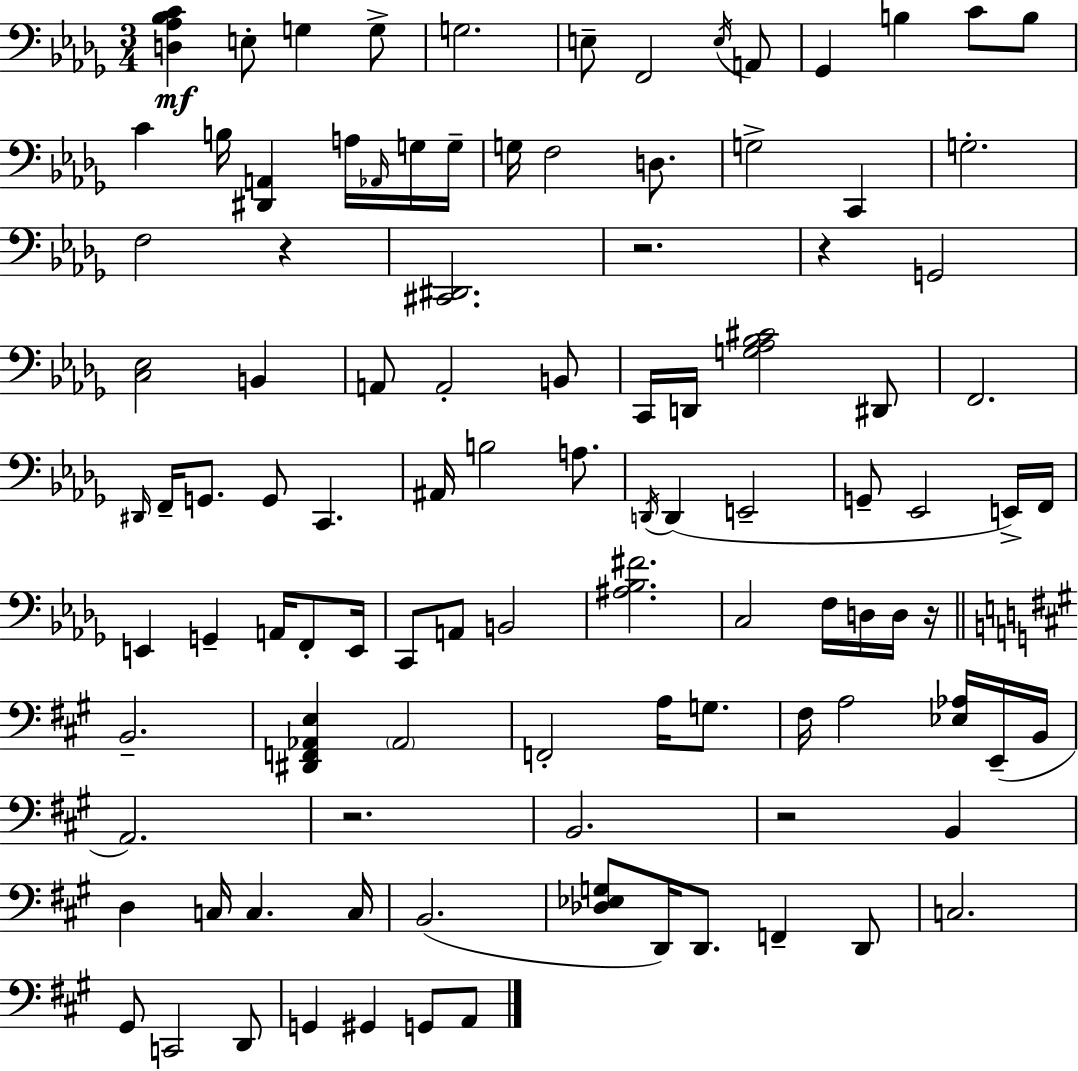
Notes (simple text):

[D3,Ab3,Bb3,C4]/q E3/e G3/q G3/e G3/h. E3/e F2/h {E3/s} A2/e Gb2/q B3/q C4/e B3/e C4/q B3/s [D#2,A2]/q A3/s {Ab2/s} G3/s G3/s G3/s F3/h D3/e. G3/h C2/q G3/h. F3/h R/q [C#2,D#2]/h. R/h. R/q G2/h [C3,Eb3]/h B2/q A2/e A2/h B2/e C2/s D2/s [G3,Ab3,Bb3,C#4]/h D#2/e F2/h. {D#2/s} F2/s G2/e. G2/e C2/q. A#2/s B3/h A3/e. {D2/s} D2/q E2/h G2/e Eb2/h E2/s F2/s E2/q G2/q A2/s F2/e E2/s C2/e A2/e B2/h [A#3,Bb3,F#4]/h. C3/h F3/s D3/s D3/s R/s B2/h. [D#2,F2,Ab2,E3]/q Ab2/h F2/h A3/s G3/e. F#3/s A3/h [Eb3,Ab3]/s E2/s B2/s A2/h. R/h. B2/h. R/h B2/q D3/q C3/s C3/q. C3/s B2/h. [Db3,Eb3,G3]/e D2/s D2/e. F2/q D2/e C3/h. G#2/e C2/h D2/e G2/q G#2/q G2/e A2/e